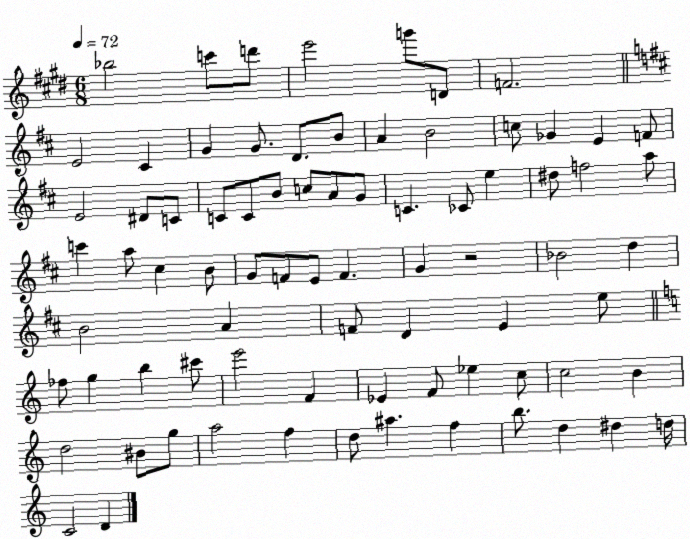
X:1
T:
M:6/8
L:1/8
Q:1/4=72
K:E
_b4 =c' =d' | e'4 =g' =D | =F6 ||
K:D
E4 C2 | G2 G3/2 D3/2 B | A2 B4 | =c _G2 E2 =F |
E4 ^D =C | =C =C B =c A G | =C3 _C e2 | ^d =f4 a |
=c'2 a ^c2 B | G =F E =F3 | G2 z4 | _B4 d2 |
B4 A2 | =F D2 E2 e ||
K:Am
_f g2 b2 ^c' | e'4 F2 | _E2 F _e2 c | c4 B2 |
d4 ^B g | a4 f2 | d ^a3 f2 | b3/2 d2 ^d2 =d/2 |
C4 D2 |]